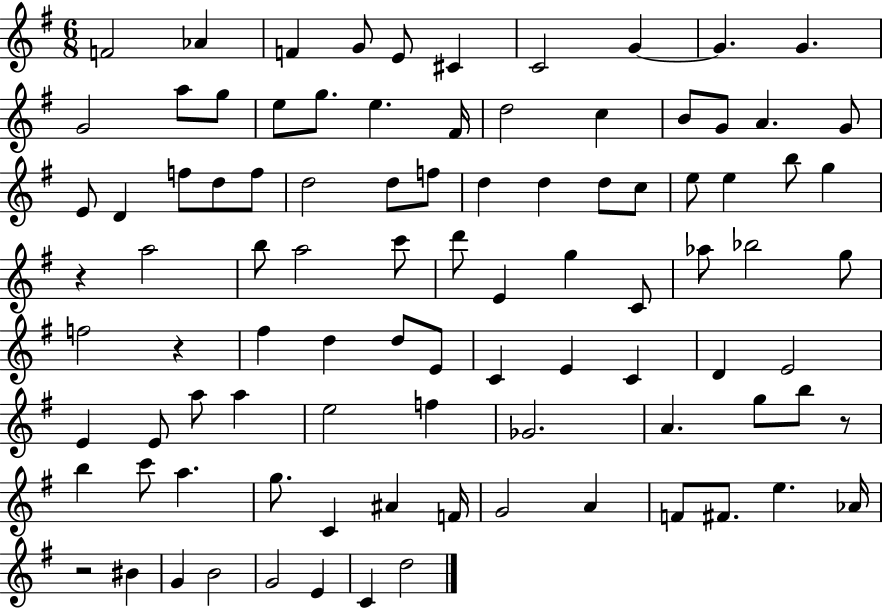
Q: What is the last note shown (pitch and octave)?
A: D5